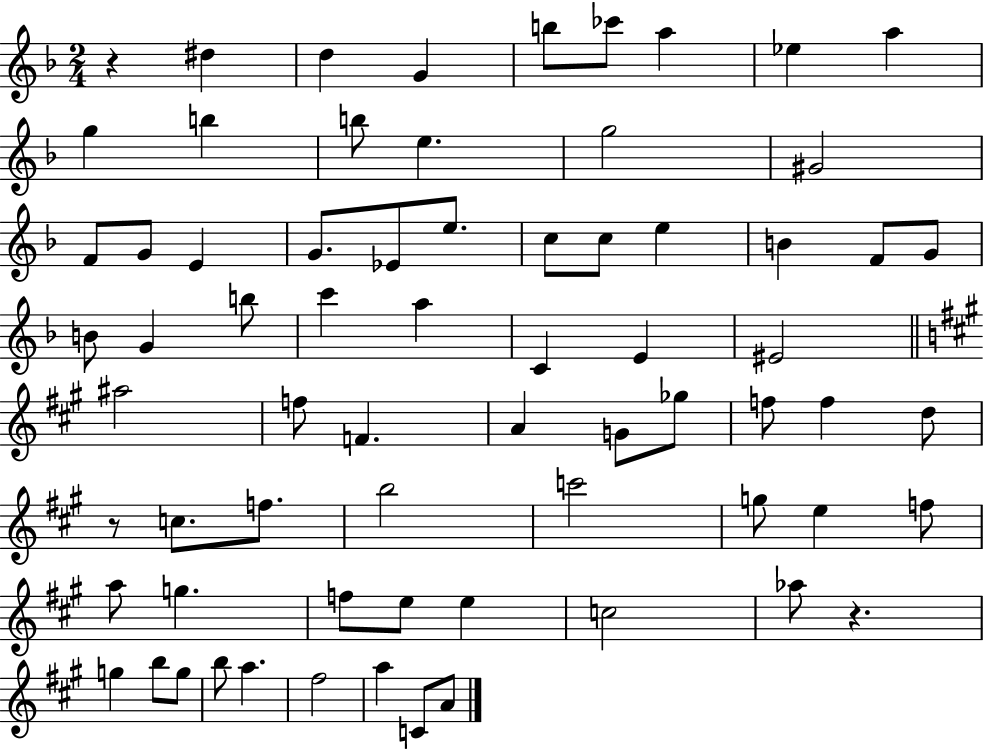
{
  \clef treble
  \numericTimeSignature
  \time 2/4
  \key f \major
  r4 dis''4 | d''4 g'4 | b''8 ces'''8 a''4 | ees''4 a''4 | \break g''4 b''4 | b''8 e''4. | g''2 | gis'2 | \break f'8 g'8 e'4 | g'8. ees'8 e''8. | c''8 c''8 e''4 | b'4 f'8 g'8 | \break b'8 g'4 b''8 | c'''4 a''4 | c'4 e'4 | eis'2 | \break \bar "||" \break \key a \major ais''2 | f''8 f'4. | a'4 g'8 ges''8 | f''8 f''4 d''8 | \break r8 c''8. f''8. | b''2 | c'''2 | g''8 e''4 f''8 | \break a''8 g''4. | f''8 e''8 e''4 | c''2 | aes''8 r4. | \break g''4 b''8 g''8 | b''8 a''4. | fis''2 | a''4 c'8 a'8 | \break \bar "|."
}